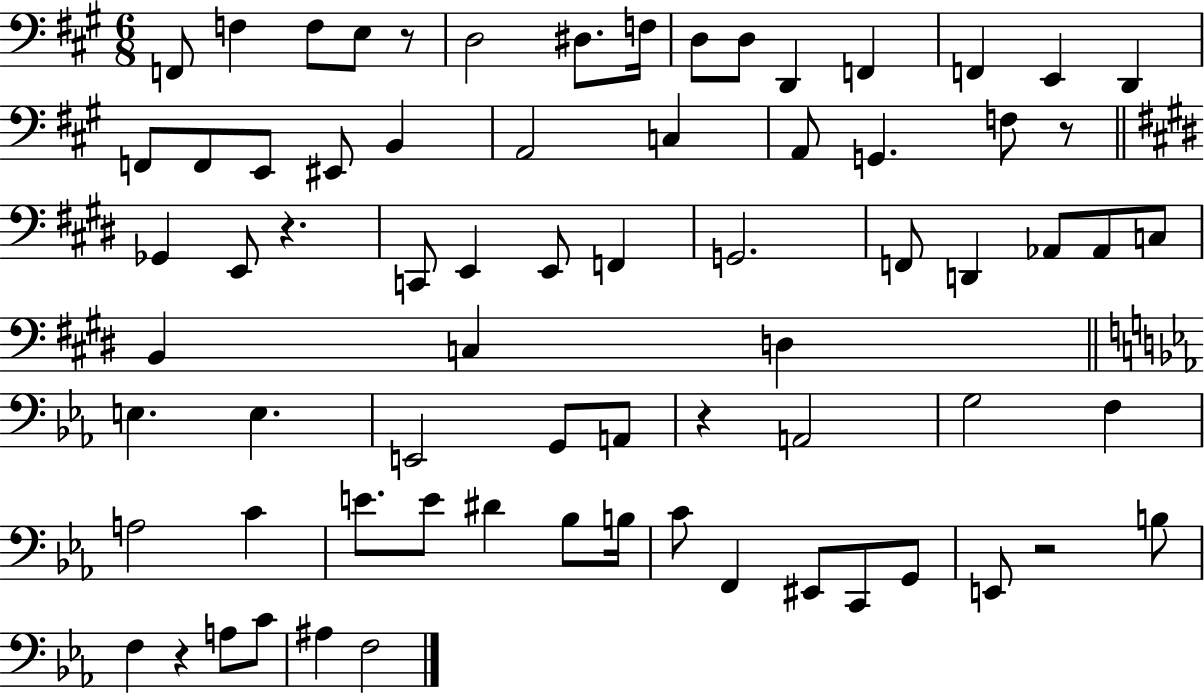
{
  \clef bass
  \numericTimeSignature
  \time 6/8
  \key a \major
  f,8 f4 f8 e8 r8 | d2 dis8. f16 | d8 d8 d,4 f,4 | f,4 e,4 d,4 | \break f,8 f,8 e,8 eis,8 b,4 | a,2 c4 | a,8 g,4. f8 r8 | \bar "||" \break \key e \major ges,4 e,8 r4. | c,8 e,4 e,8 f,4 | g,2. | f,8 d,4 aes,8 aes,8 c8 | \break b,4 c4 d4 | \bar "||" \break \key ees \major e4. e4. | e,2 g,8 a,8 | r4 a,2 | g2 f4 | \break a2 c'4 | e'8. e'8 dis'4 bes8 b16 | c'8 f,4 eis,8 c,8 g,8 | e,8 r2 b8 | \break f4 r4 a8 c'8 | ais4 f2 | \bar "|."
}